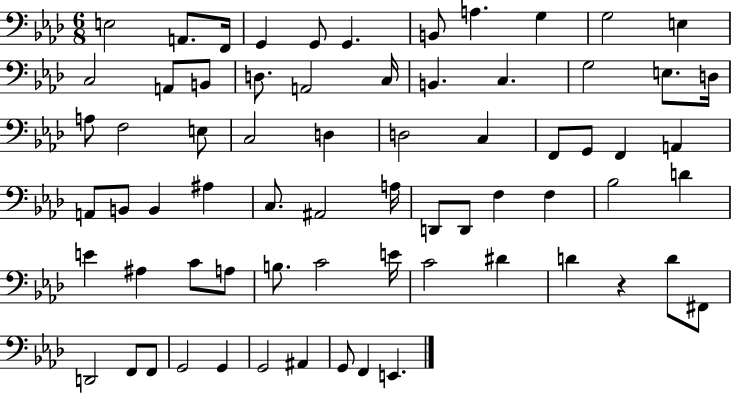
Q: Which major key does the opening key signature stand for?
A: Ab major